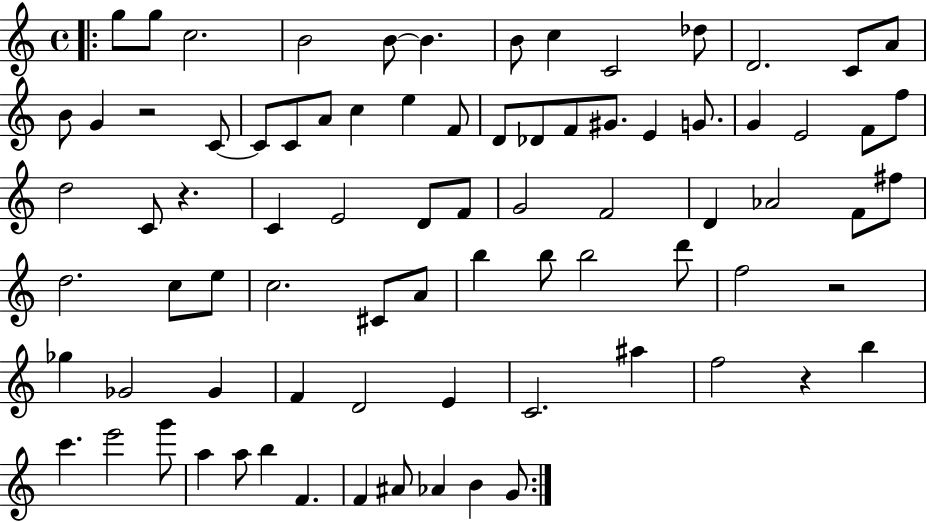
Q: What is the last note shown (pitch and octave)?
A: G4